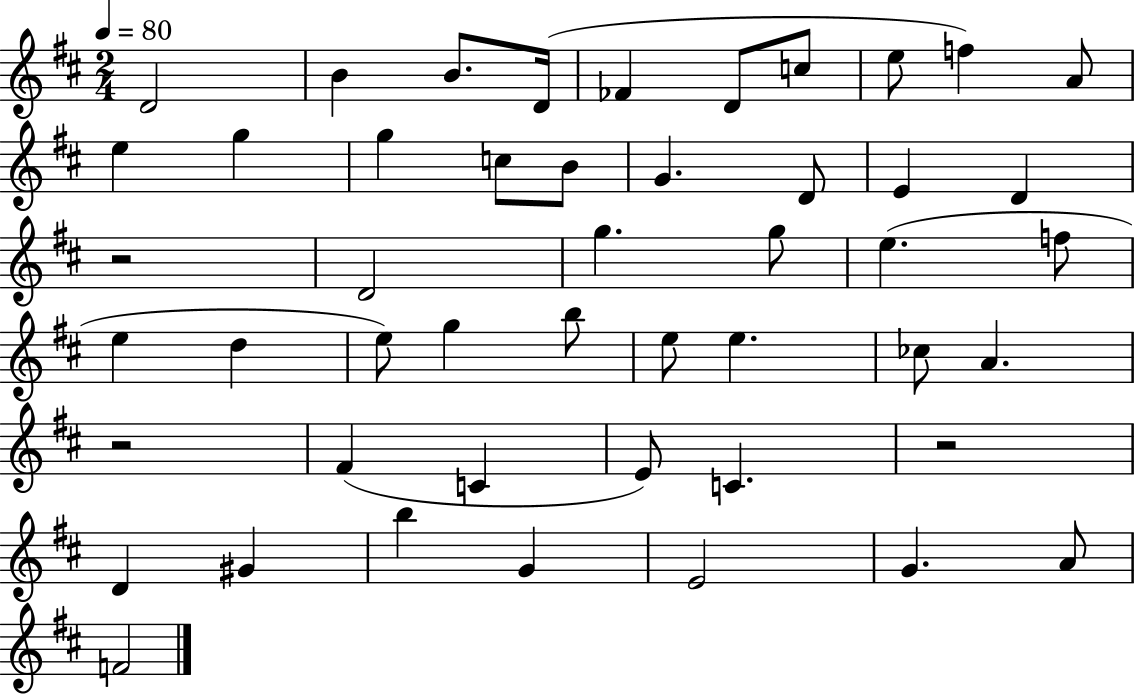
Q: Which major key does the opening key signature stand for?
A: D major